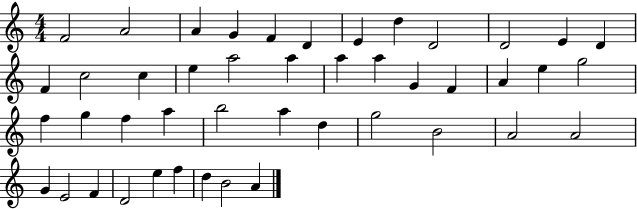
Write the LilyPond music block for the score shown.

{
  \clef treble
  \numericTimeSignature
  \time 4/4
  \key c \major
  f'2 a'2 | a'4 g'4 f'4 d'4 | e'4 d''4 d'2 | d'2 e'4 d'4 | \break f'4 c''2 c''4 | e''4 a''2 a''4 | a''4 a''4 g'4 f'4 | a'4 e''4 g''2 | \break f''4 g''4 f''4 a''4 | b''2 a''4 d''4 | g''2 b'2 | a'2 a'2 | \break g'4 e'2 f'4 | d'2 e''4 f''4 | d''4 b'2 a'4 | \bar "|."
}